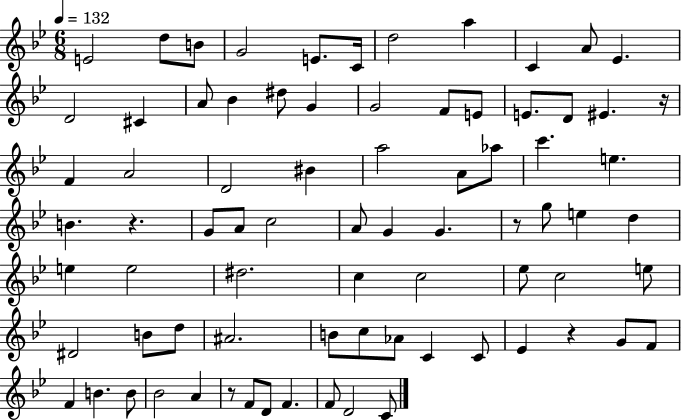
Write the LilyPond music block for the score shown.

{
  \clef treble
  \numericTimeSignature
  \time 6/8
  \key bes \major
  \tempo 4 = 132
  e'2 d''8 b'8 | g'2 e'8. c'16 | d''2 a''4 | c'4 a'8 ees'4. | \break d'2 cis'4 | a'8 bes'4 dis''8 g'4 | g'2 f'8 e'8 | e'8. d'8 eis'4. r16 | \break f'4 a'2 | d'2 bis'4 | a''2 a'8 aes''8 | c'''4. e''4. | \break b'4. r4. | g'8 a'8 c''2 | a'8 g'4 g'4. | r8 g''8 e''4 d''4 | \break e''4 e''2 | dis''2. | c''4 c''2 | ees''8 c''2 e''8 | \break dis'2 b'8 d''8 | ais'2. | b'8 c''8 aes'8 c'4 c'8 | ees'4 r4 g'8 f'8 | \break f'4 b'4. b'8 | bes'2 a'4 | r8 f'8 d'8 f'4. | f'8 d'2 c'8 | \break \bar "|."
}